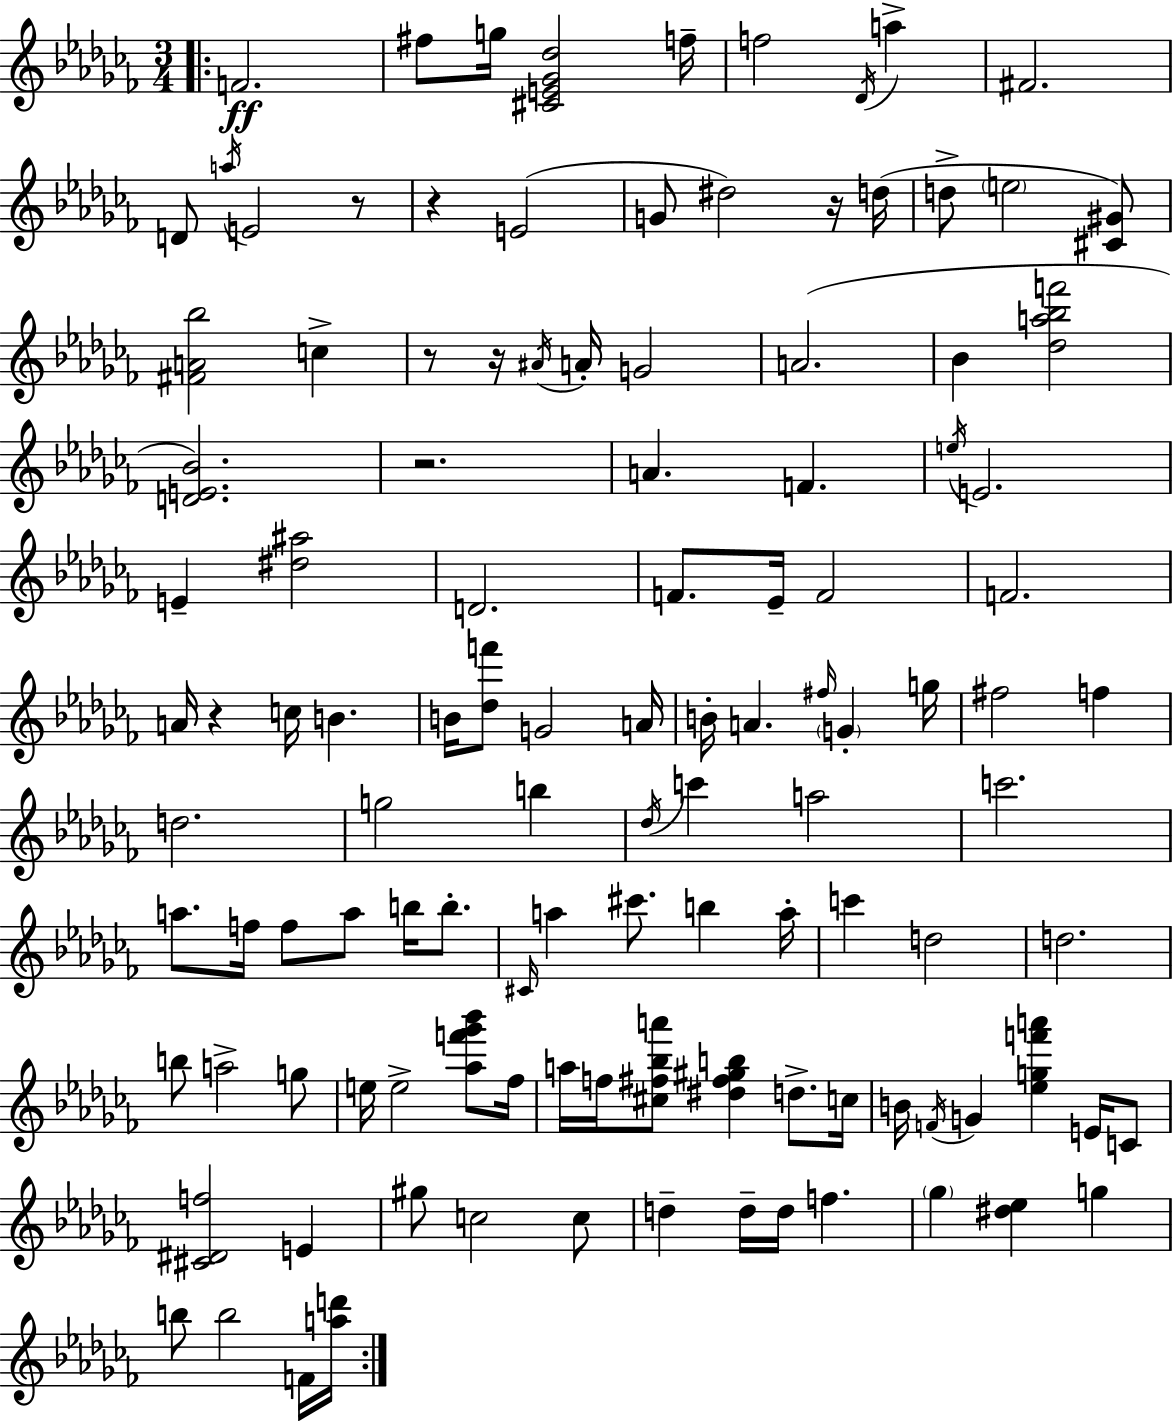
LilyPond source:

{
  \clef treble
  \numericTimeSignature
  \time 3/4
  \key aes \minor
  \repeat volta 2 { \bar ".|:" f'2.\ff | fis''8 g''16 <cis' e' ges' des''>2 f''16-- | f''2 \acciaccatura { des'16 } a''4-> | fis'2. | \break d'8 \acciaccatura { a''16 } e'2 r8 | r4 e'2( | g'8 dis''2) r16 d''16( | d''8-> \parenthesize e''2 <cis' gis'>8) | \break <fis' a' bes''>2 c''4-> | r8 r16 \acciaccatura { ais'16 } a'16-. g'2 | a'2.( | bes'4 <des'' a'' bes'' f'''>2 | \break <d' e' bes'>2.) | r2. | a'4. f'4. | \acciaccatura { e''16 } e'2. | \break e'4-- <dis'' ais''>2 | d'2. | f'8. ees'16-- f'2 | f'2. | \break a'16 r4 c''16 b'4. | b'16 <des'' f'''>8 g'2 a'16 | b'16-. a'4. \grace { fis''16 } \parenthesize g'4-. g''16 | fis''2 f''4 | \break d''2. | g''2 b''4 | \acciaccatura { des''16 } c'''4 a''2 | c'''2. | \break a''8. f''16 f''8 a''8 b''16 b''8.-. | \grace { cis'16 } a''4 cis'''8. b''4 a''16-. | c'''4 d''2 | d''2. | \break b''8 a''2-> g''8 | e''16 e''2-> <aes'' f''' ges''' bes'''>8 fes''16 | a''16 f''16 <cis'' fis'' bes'' a'''>8 <dis'' fis'' gis'' b''>4 d''8.-> c''16 | b'16 \acciaccatura { f'16 } g'4 <ees'' g'' f''' a'''>4 e'16 c'8 | \break <cis' dis' f''>2 e'4 | gis''8 c''2 c''8 | d''4-- d''16-- d''16 f''4. | \parenthesize ges''4 <dis'' ees''>4 g''4 | \break b''8 b''2 f'16 <a'' d'''>16 | }
}